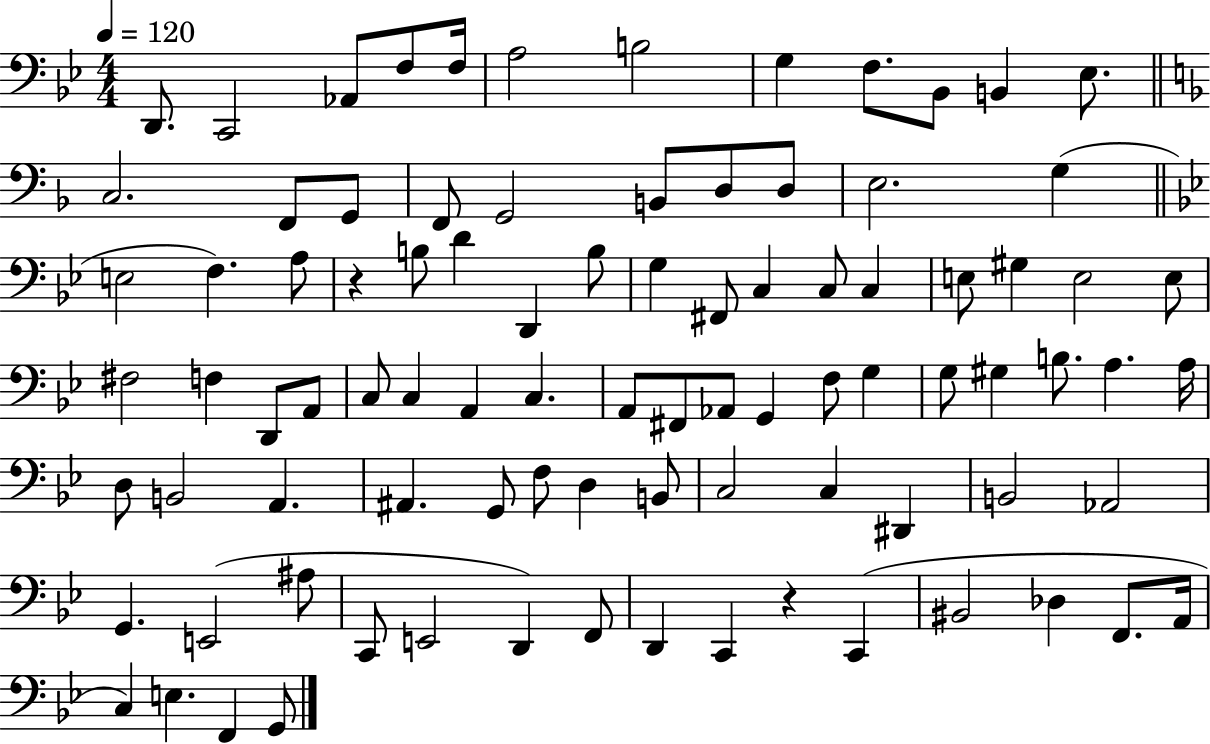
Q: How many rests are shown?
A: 2